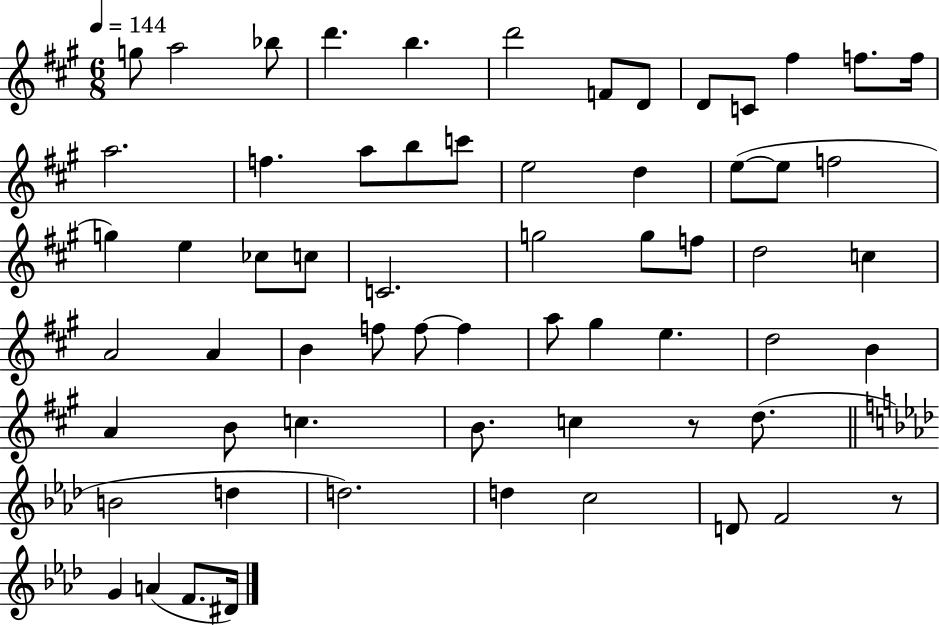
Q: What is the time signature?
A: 6/8